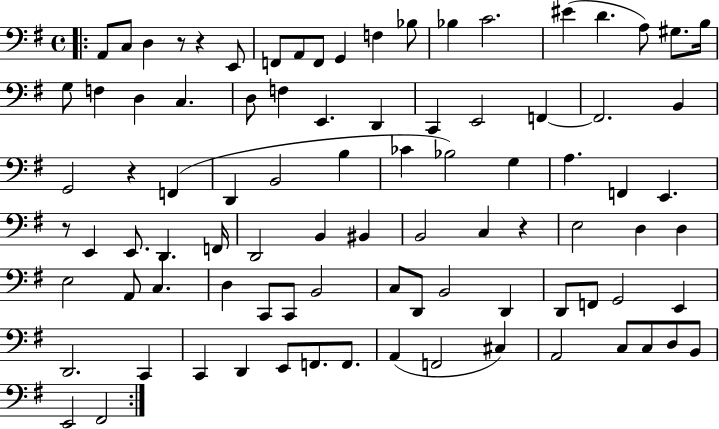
A2/e C3/e D3/q R/e R/q E2/e F2/e A2/e F2/e G2/q F3/q Bb3/e Bb3/q C4/h. E#4/q D4/q. A3/e G#3/e. B3/s G3/e F3/q D3/q C3/q. D3/e F3/q E2/q. D2/q C2/q E2/h F2/q F2/h. B2/q G2/h R/q F2/q D2/q B2/h B3/q Cb4/q Bb3/h G3/q A3/q. F2/q E2/q. R/e E2/q E2/e. D2/q. F2/s D2/h B2/q B#2/q B2/h C3/q R/q E3/h D3/q D3/q E3/h A2/e C3/q. D3/q C2/e C2/e B2/h C3/e D2/e B2/h D2/q D2/e F2/e G2/h E2/q D2/h. C2/q C2/q D2/q E2/e F2/e. F2/e. A2/q F2/h C#3/q A2/h C3/e C3/e D3/e B2/e E2/h F#2/h